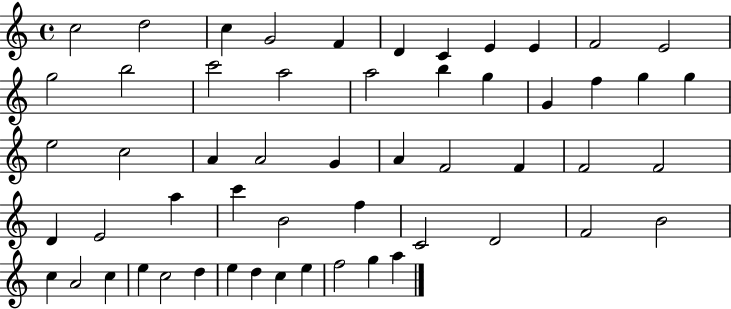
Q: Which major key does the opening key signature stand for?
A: C major